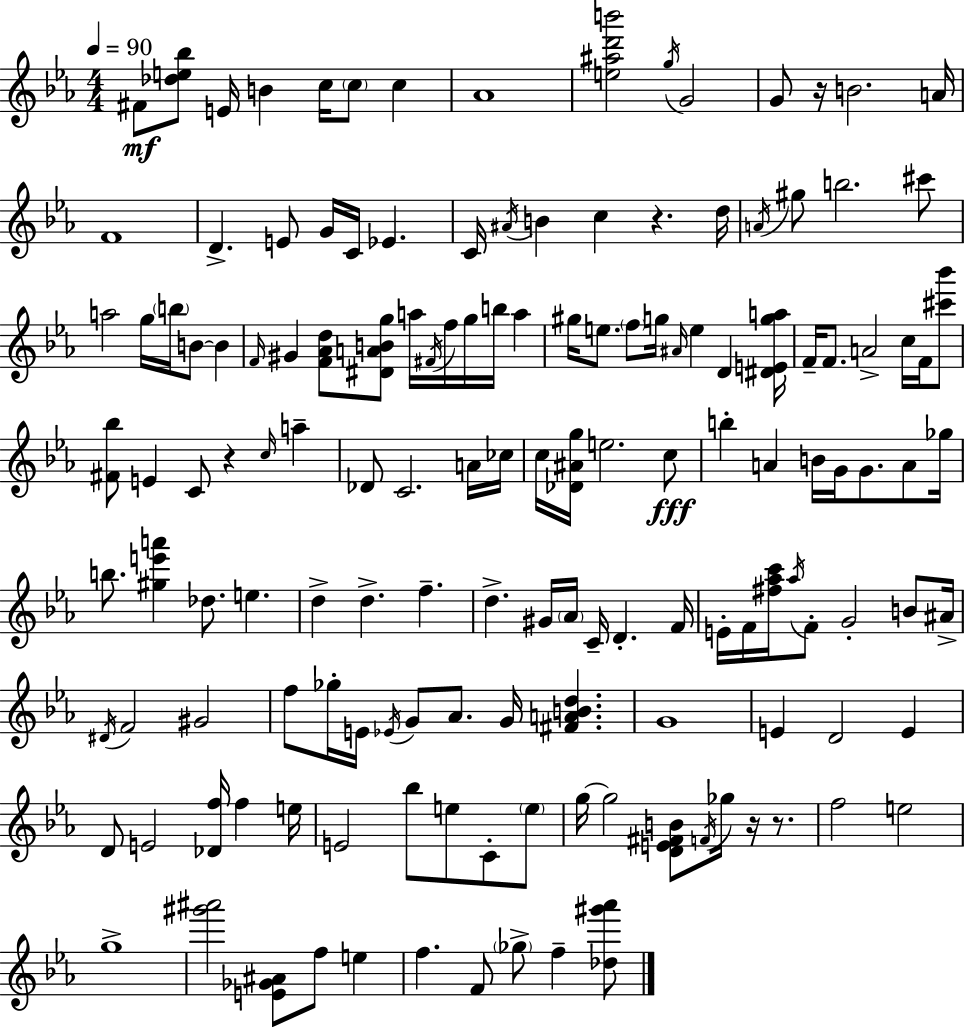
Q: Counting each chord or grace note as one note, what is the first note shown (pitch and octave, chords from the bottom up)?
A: F#4